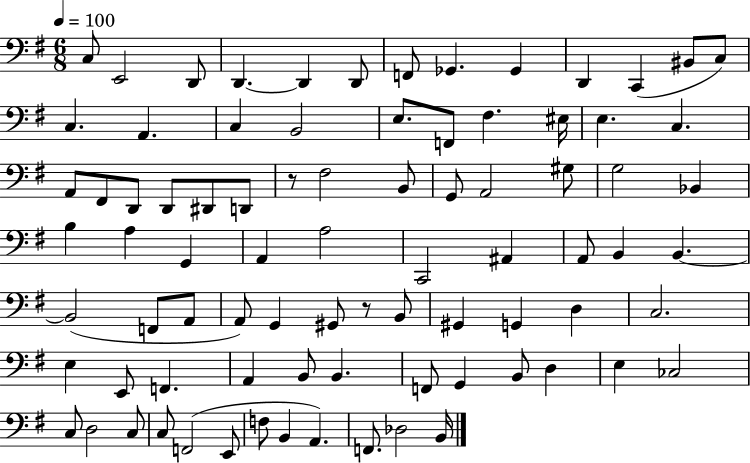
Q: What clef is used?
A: bass